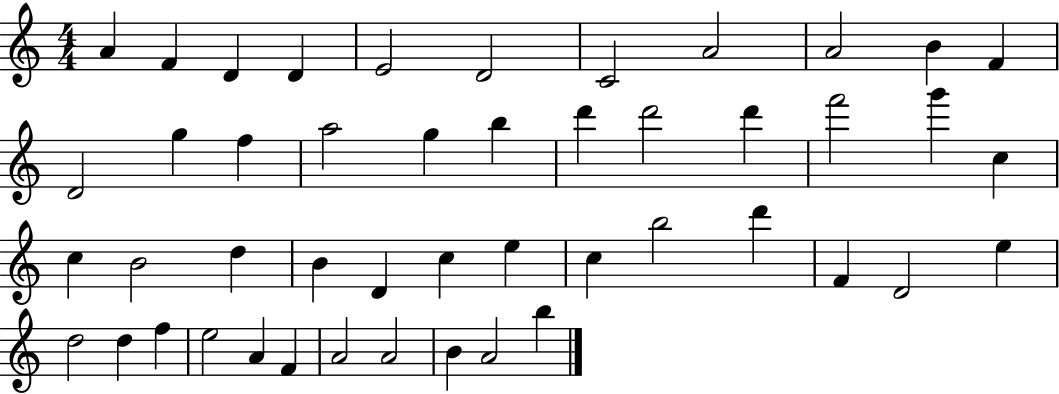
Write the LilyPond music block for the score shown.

{
  \clef treble
  \numericTimeSignature
  \time 4/4
  \key c \major
  a'4 f'4 d'4 d'4 | e'2 d'2 | c'2 a'2 | a'2 b'4 f'4 | \break d'2 g''4 f''4 | a''2 g''4 b''4 | d'''4 d'''2 d'''4 | f'''2 g'''4 c''4 | \break c''4 b'2 d''4 | b'4 d'4 c''4 e''4 | c''4 b''2 d'''4 | f'4 d'2 e''4 | \break d''2 d''4 f''4 | e''2 a'4 f'4 | a'2 a'2 | b'4 a'2 b''4 | \break \bar "|."
}